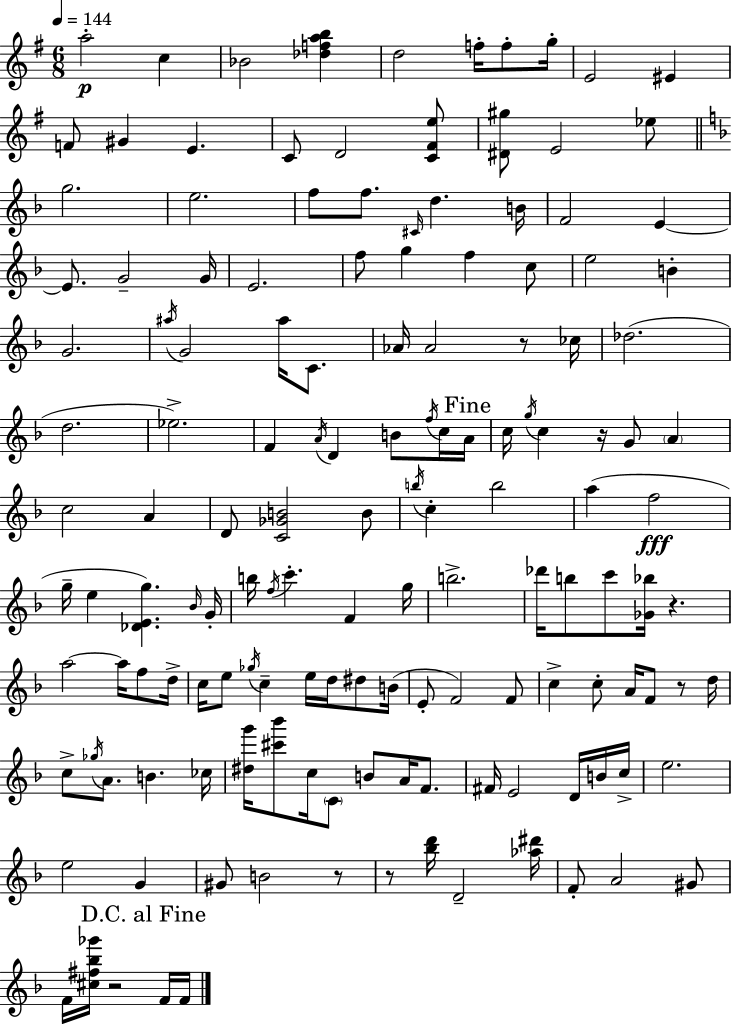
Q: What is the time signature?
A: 6/8